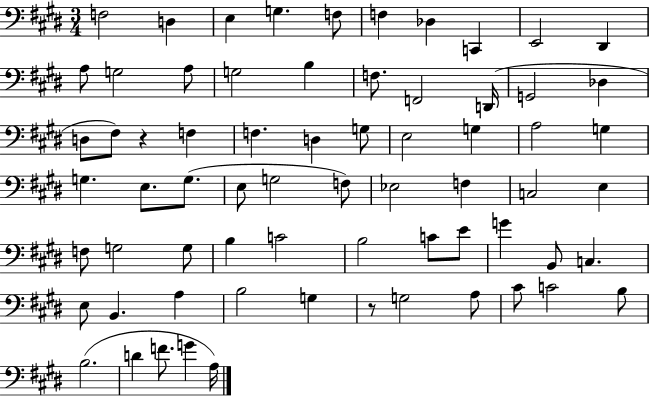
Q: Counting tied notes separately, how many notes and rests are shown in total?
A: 68